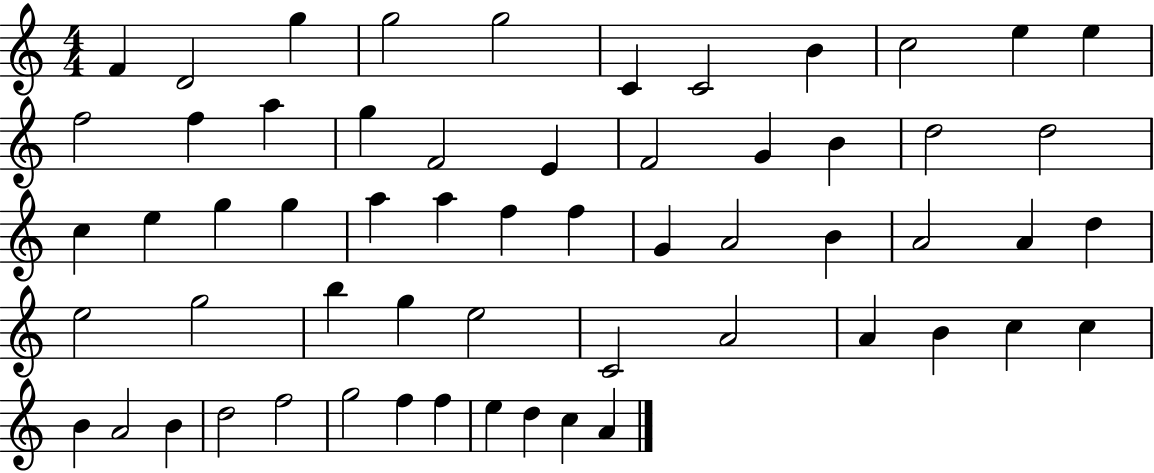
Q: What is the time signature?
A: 4/4